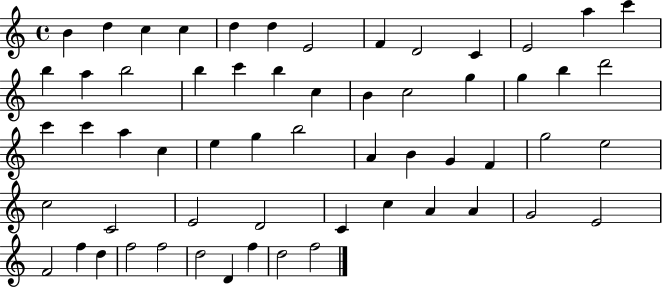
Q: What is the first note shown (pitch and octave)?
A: B4